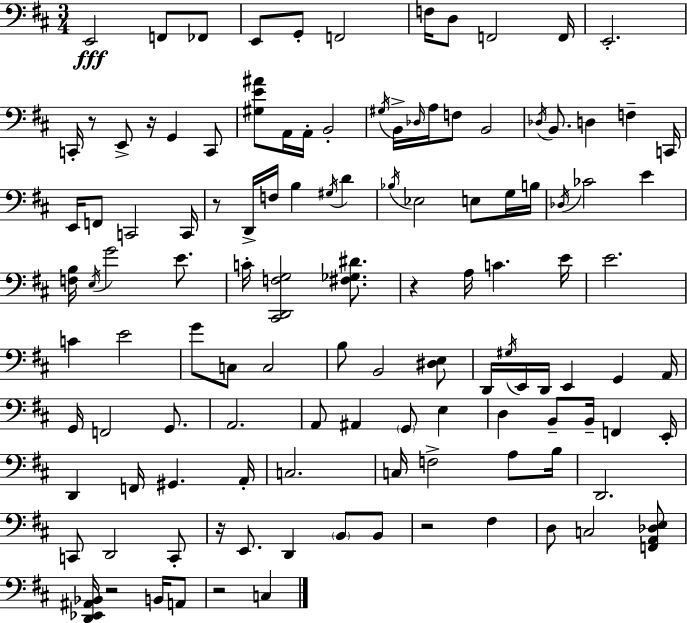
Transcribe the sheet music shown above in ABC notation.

X:1
T:
M:3/4
L:1/8
K:D clef=bass
!fff!E,,4 =F,, _F,, | E,, .G,, =F,,4 | =F,/2 D, =F,,4 =F,,/2 | .E,,6 |
.=C,,/2 z !accent!E,, z/2 G,,2 =C,, | [^G,E^A] =A,,/2 .=A,,/2 .B,,4 | {/^G,/2} !accent!B,,/2 {_D,/2} A,/2 =F, B,,4 | {/_D,/2} B,,3/2 =D,2 !tenuto!=F,2 =C,,/2 |
E,,/2 =F,, =C,,4 =C,,/2 | z !accent!D,,/2 =F,/2 B,2 {/^G,/2} D2 | {/_B,/2} _E,4 =E, G,/2 =B,/2 | {/_D,/2} _C4 E2 |
[=F,B,]/2 {/E,/2} G4 E3/2 | .=C/2 [^C,,D,,=F,G,]4 [^F,_G,^D]3/2 | z2 A,/2 =C3 E/2 | E6 |
=C2 E4 | G =C, =C,4 | B, B,,4 [^D,E,] | D,,/2 {/^G,/2} E,,/2 D,,/2 E,,2 =G,,2 A,,/2 |
G,,/2 =F,,4 G,,3/2 | A,,6 | A,, ^A,,2 G,, E,2 | D,2 !tenuto!B,, !tenuto!B,,/2 =F,,2 .E,,/2 |
D,,2 =F,,/2 ^G,,3 .A,,/2 | =C,6 | =C,/2 !accent!=F,4 A, B,/2 | D,,6 |
=C,, D,,4 .=C,, | z/2 E,,3/2 D,,2 B,, B,, | z4 F,2 | D, =C,4 [=F,,A,,_D,E,] |
[D,,_E,,^A,,_B,,]/2 z4 =B,,/2 =A,, | z4 =C,2 |]